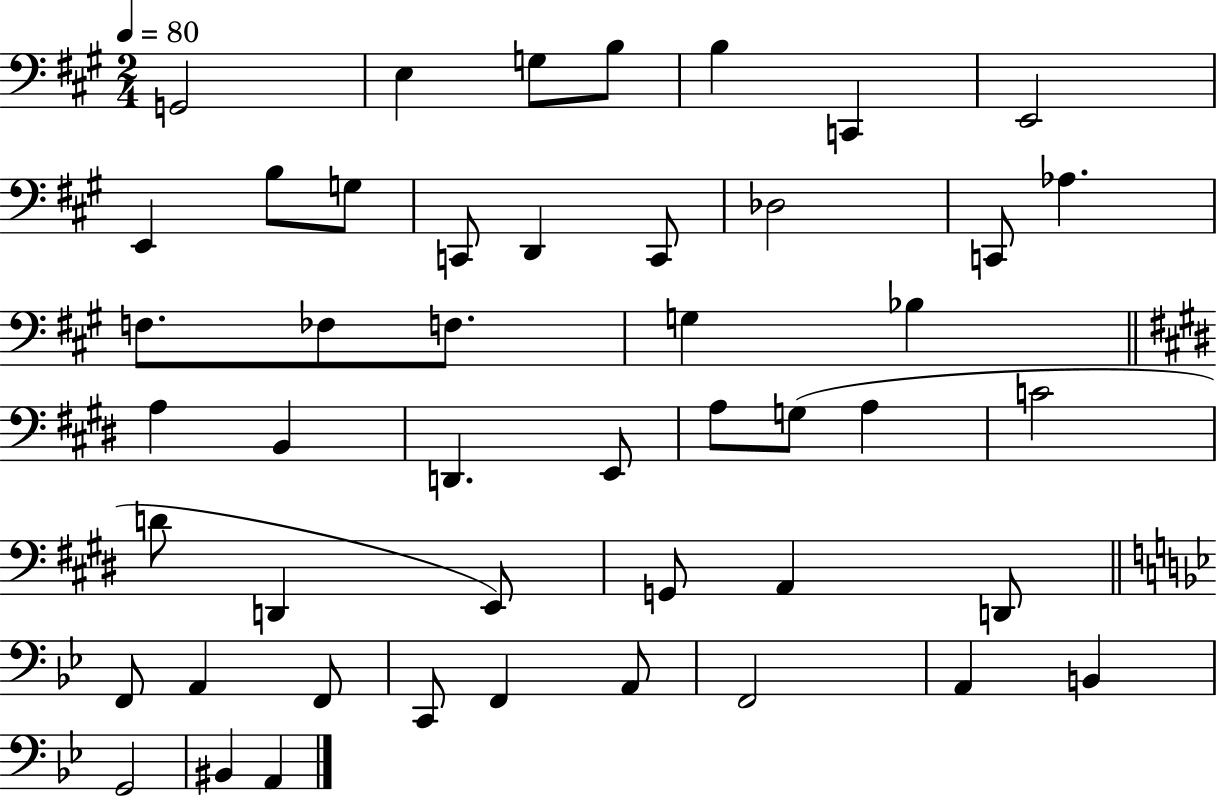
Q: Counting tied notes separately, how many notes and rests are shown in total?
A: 47